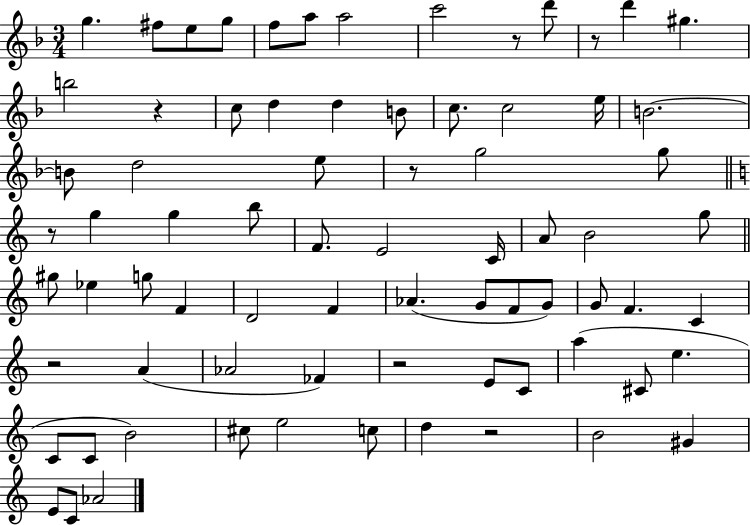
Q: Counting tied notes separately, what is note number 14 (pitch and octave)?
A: D5